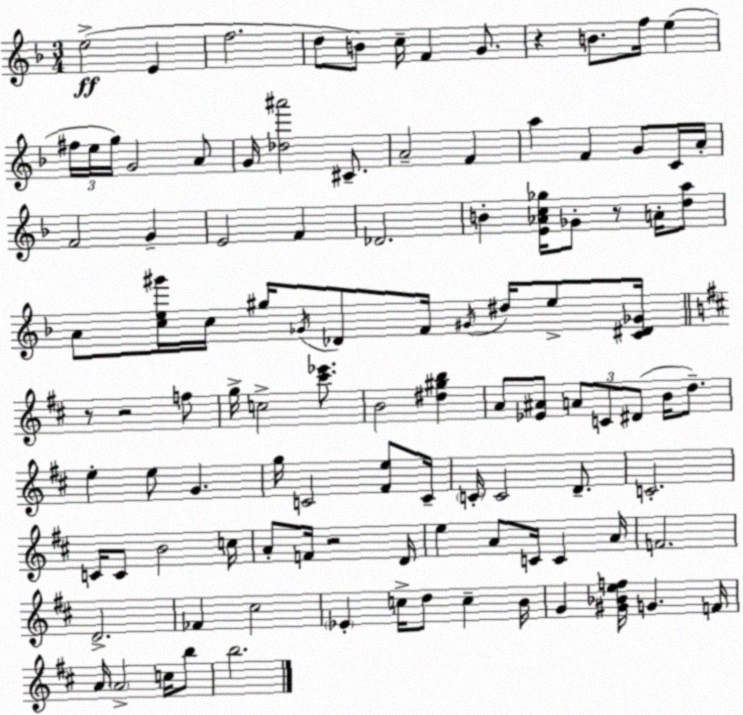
X:1
T:
M:3/4
L:1/8
K:F
(!ff!!accent!e4 E2 | f6 | d =B) !tenuto!c/2 F2 G3/2 | z2 =B3/2 f/2 (e2 |
(3^f/2 e/2 g/2) G4 A | G/2 [_d^a']4 !tenuto!^C3/2 | !tenuto!A4 F2 | a2 F2 G C/2 .A/2 |
F4 !tenuto!G2 | E4 F2 | _D6 | .=B2 [E_Ac_g]/2 ._G z .=A/2 [d=a] |
A [ce^g']/2 c/2 ^g/2 {/_G/2} _D F/2 {/^G/2} ^d/2 !accent!e [C^D_G]/2 ||
K:D
z z4 =f | !accent!g/2 !accent!=c4 [^c'_e']3/2 | B4 [^d^gb]2 | A [_E^A] (3=A =C (^D B/2 !tenuto!=d3/2) |
.e2 e G3 | g/2 =C4 [Fe] !tenuto!=C/2 | .=C/2 =C4 !tenuto!D3/2 | .=C6 |
=C/2 =C B4 =c/2 | .A =F/2 z4 D/2 | e2 A =C/2 =C2 A/2 | =F6 |
!accent!D6 | _F2 c4 | ._E2 !accent!=c/2 d !tenuto!=c2 B/2 | G2 [^G_Be=f]/2 =G3 =F/2 |
A/2 !accent!A4 =c/2 b | b6 |]